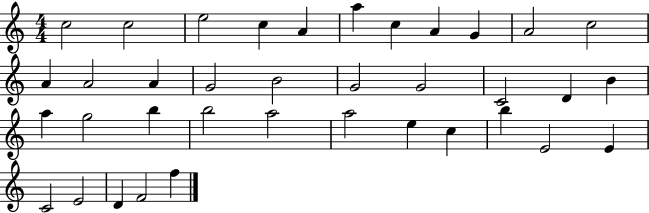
C5/h C5/h E5/h C5/q A4/q A5/q C5/q A4/q G4/q A4/h C5/h A4/q A4/h A4/q G4/h B4/h G4/h G4/h C4/h D4/q B4/q A5/q G5/h B5/q B5/h A5/h A5/h E5/q C5/q B5/q E4/h E4/q C4/h E4/h D4/q F4/h F5/q